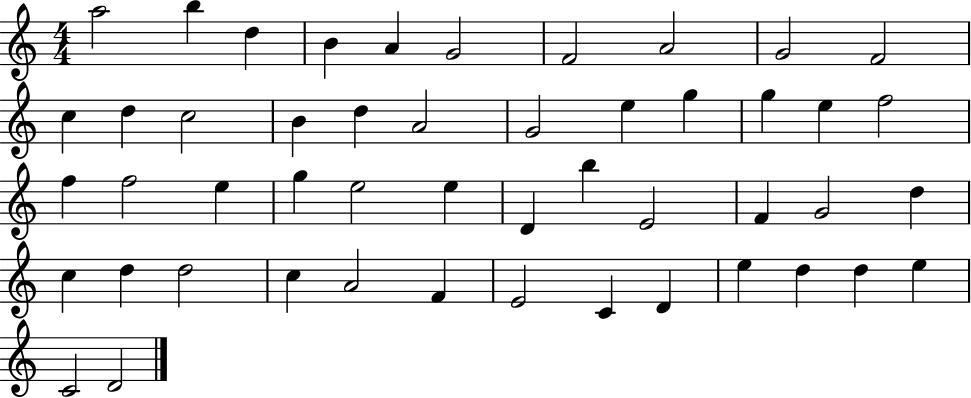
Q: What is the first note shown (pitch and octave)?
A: A5